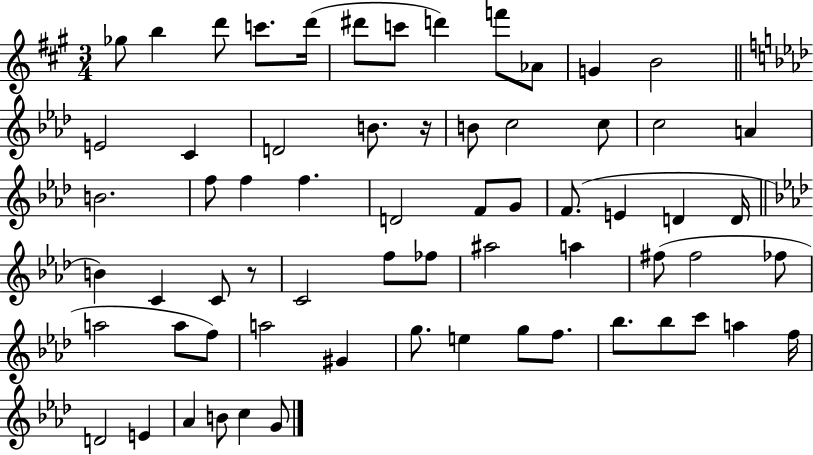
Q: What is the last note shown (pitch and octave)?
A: G4